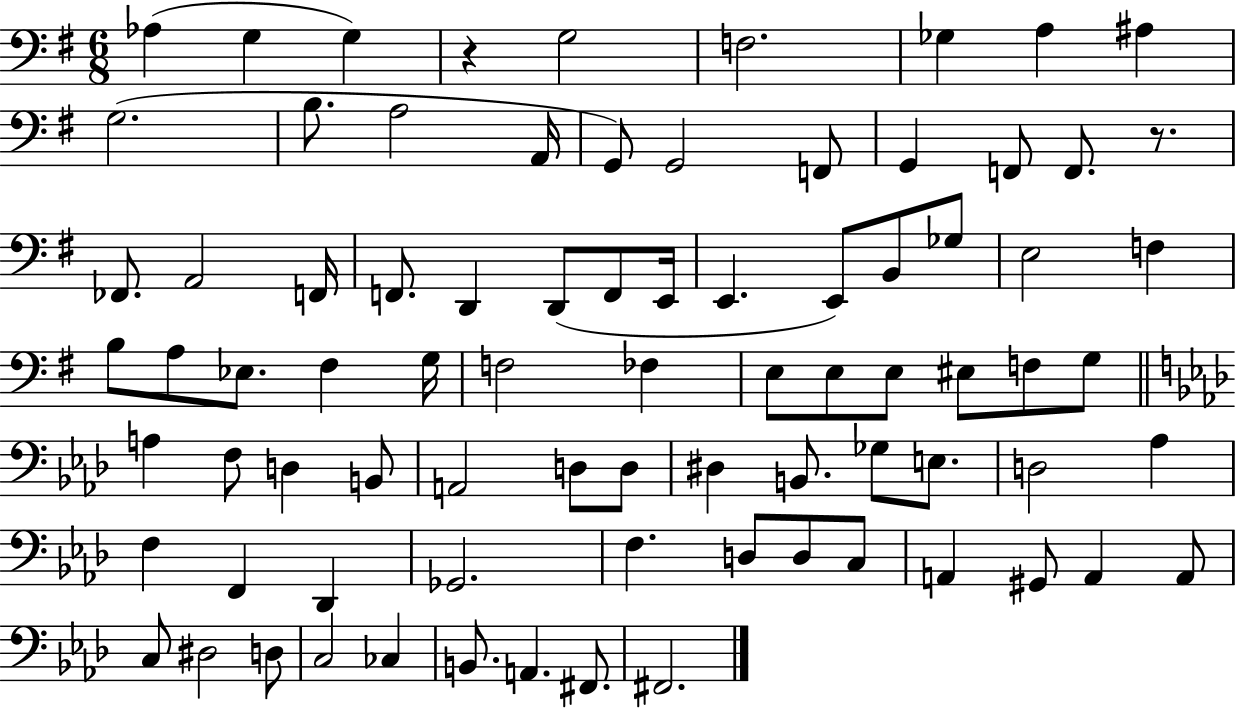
{
  \clef bass
  \numericTimeSignature
  \time 6/8
  \key g \major
  aes4( g4 g4) | r4 g2 | f2. | ges4 a4 ais4 | \break g2.( | b8. a2 a,16 | g,8) g,2 f,8 | g,4 f,8 f,8. r8. | \break fes,8. a,2 f,16 | f,8. d,4 d,8( f,8 e,16 | e,4. e,8) b,8 ges8 | e2 f4 | \break b8 a8 ees8. fis4 g16 | f2 fes4 | e8 e8 e8 eis8 f8 g8 | \bar "||" \break \key f \minor a4 f8 d4 b,8 | a,2 d8 d8 | dis4 b,8. ges8 e8. | d2 aes4 | \break f4 f,4 des,4 | ges,2. | f4. d8 d8 c8 | a,4 gis,8 a,4 a,8 | \break c8 dis2 d8 | c2 ces4 | b,8. a,4. fis,8. | fis,2. | \break \bar "|."
}